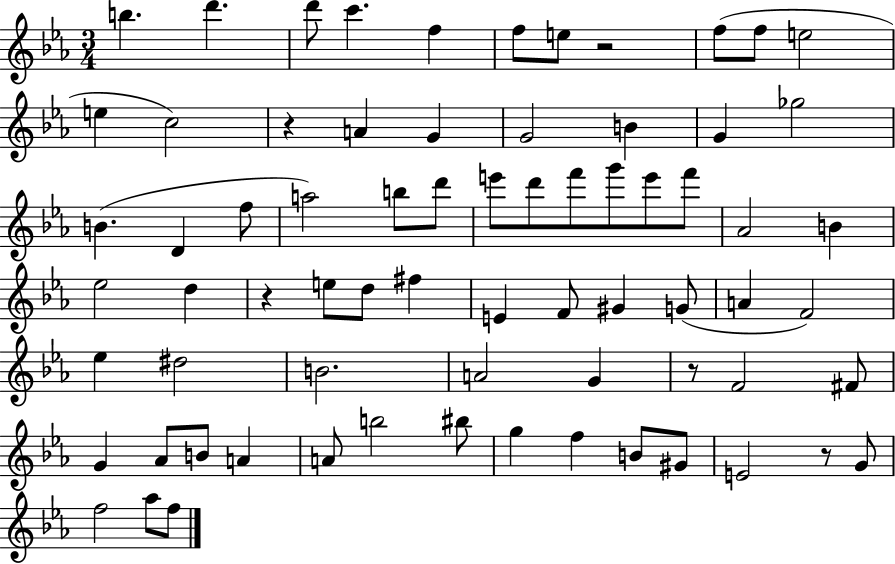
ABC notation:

X:1
T:
M:3/4
L:1/8
K:Eb
=b3 d'3 | d' c'3 f2 | f =e z4 | (f f =e4 |
=e2 c4) | z2 =A2 G2 | G4 =B2 | G2 _g4 |
(=B3 D2 f | =a4) =b d' | =e' d' f' g' =e' f' | A4 =B2 |
e4 d2 | z2 =e d ^f2 | =E2 F ^G2 (=G | =A2 F4) |
e2 ^d4 | =B6 | =A4 G2 | z F4 ^F |
G2 A =B =A2 | =A =b4 ^b | g2 f2 =B ^G | =E4 z G |
f4 a f |]